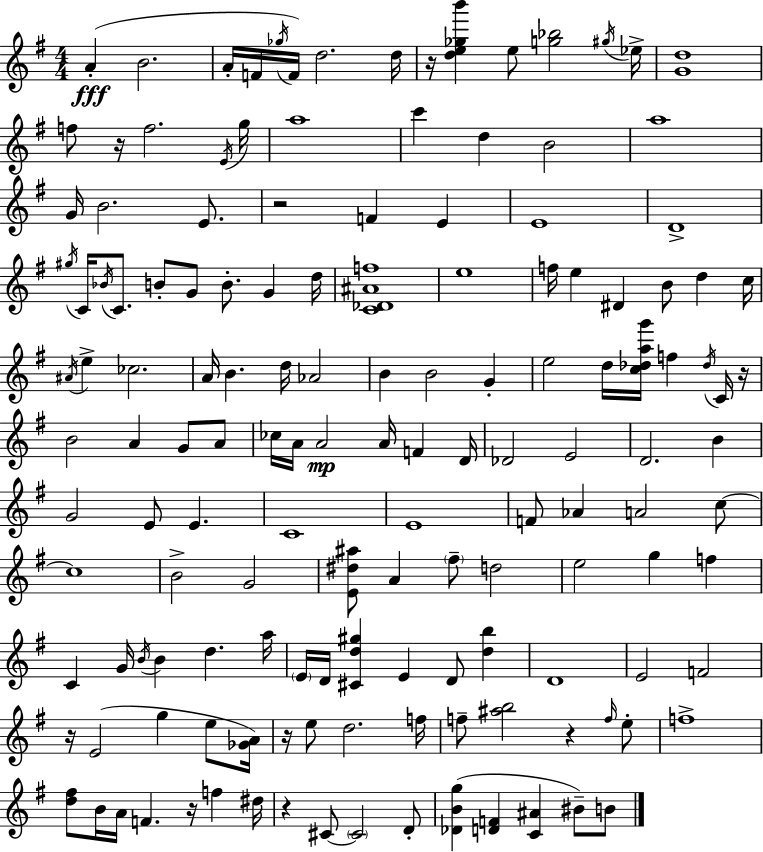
X:1
T:
M:4/4
L:1/8
K:G
(!fff!.A2 B6 | .A/2 =F/2 {/_g/2} =F/2) d6 d/2 | z/2 [de_gb']2 e [=g_b]4 {/^g/2} !accent!_e/2 | [Gd]8 |
=f z/2 =f6 {/E/2} g/2 | a8 | c'2 d2 B4 | a8 |
G/2 B6 E3/2 | z4 =F2 E2 | E8 | !accent!D8 |
{/^g/2} C/2 {/_B/2} C3/2 .=B =G .=B3/2 =G2 d/2 | [C_D^A=f]8 | e8 | =f/2 e2 ^D2 B =d2 c/2 |
{/^A/2} !accent!e2 _c6 | A/2 B3 d/2 _A4 | B2 B4 .G2 | e4 d/2 [c_dag']/2 =f2 {/_d/2} C/2 z/2 |
B4 A2 G A | _c/2 A/2 !mp!A4 A/2 =F2 D/2 | _D4 E4 | D6 B2 |
G4 E E3 | C8 | E8 | =F _A2 =A4 c- |
c8 | !accent!B4 G4 | [E^d^a] =A2 !tenuto!f =d4 | e4 g2 =f2 |
C2 G/2 {/B/2} B2 d3 a/2 | E/2 D/2 [^Cd^g]2 E2 D [db]2 | D8 | E4 =F4 |
z/2 (E4 g2 e [_GA]/2) | z/2 e d6 =f/2 | !tenuto!=f [^ab]4 z2 {=f/2} .e | !accent!=f8 |
[df] B/2 A/2 =F3 z/2 =f2 ^d/2 | z2 ^C- ^C4 .D | ([_DBg]2 [=D=F]2 [C^A]2 !tenuto!^B) =B |]